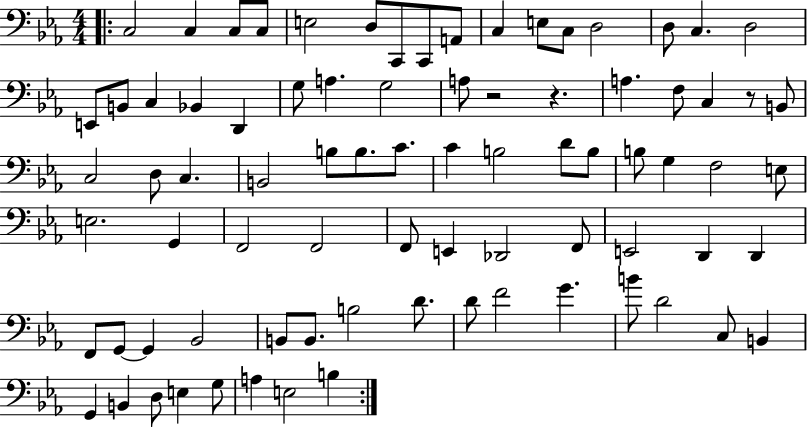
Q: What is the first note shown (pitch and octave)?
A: C3